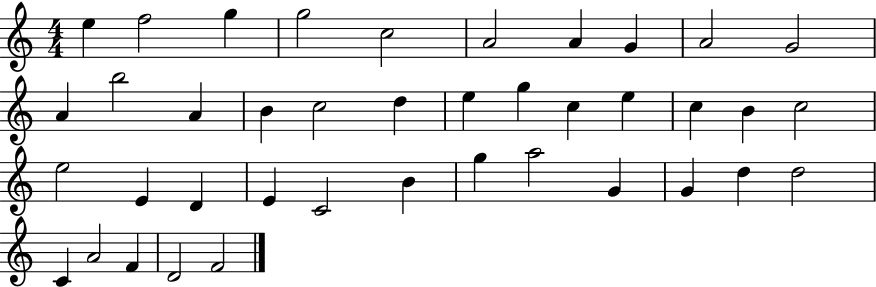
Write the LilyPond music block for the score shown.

{
  \clef treble
  \numericTimeSignature
  \time 4/4
  \key c \major
  e''4 f''2 g''4 | g''2 c''2 | a'2 a'4 g'4 | a'2 g'2 | \break a'4 b''2 a'4 | b'4 c''2 d''4 | e''4 g''4 c''4 e''4 | c''4 b'4 c''2 | \break e''2 e'4 d'4 | e'4 c'2 b'4 | g''4 a''2 g'4 | g'4 d''4 d''2 | \break c'4 a'2 f'4 | d'2 f'2 | \bar "|."
}